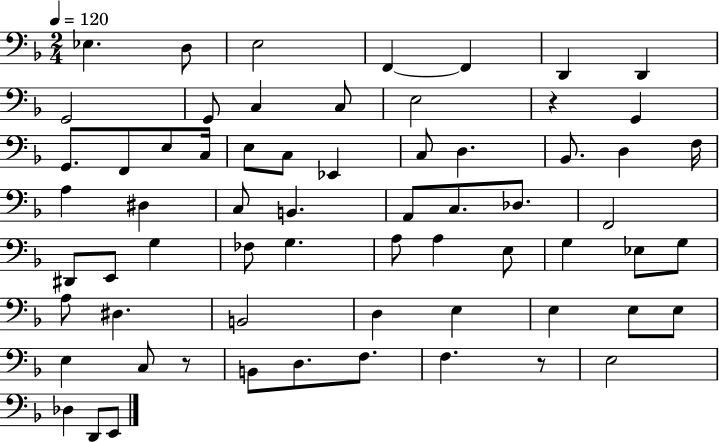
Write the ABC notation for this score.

X:1
T:
M:2/4
L:1/8
Q:1/4=120
K:F clef=bass
_E,3 D, | E,4 | F,,2- F,,2 | D,,2 D,,2 |
G,,4 | G,, C,2 C, | E,4 | z2 G,,2 |
G,,3/2 F,, E, C,/2 | E, C, _E,,2 | C, D,3 | B,,3/2 D,2 F,/2 |
A,2 ^D,2 | C, =B,,3 | A,, C,3/2 _D,3/2 | F,,4 |
^D,, E,, G,2 | _F, G,3 | A, A,2 E, | G,2 _E, G, |
A, ^D,3 | =B,,4 | D,2 E,2 | E,2 E, E, |
E,2 C, z | =B,, D,3/2 F,3/2 | F,3 z | E,4 |
_D,2 =D,, E,, |]